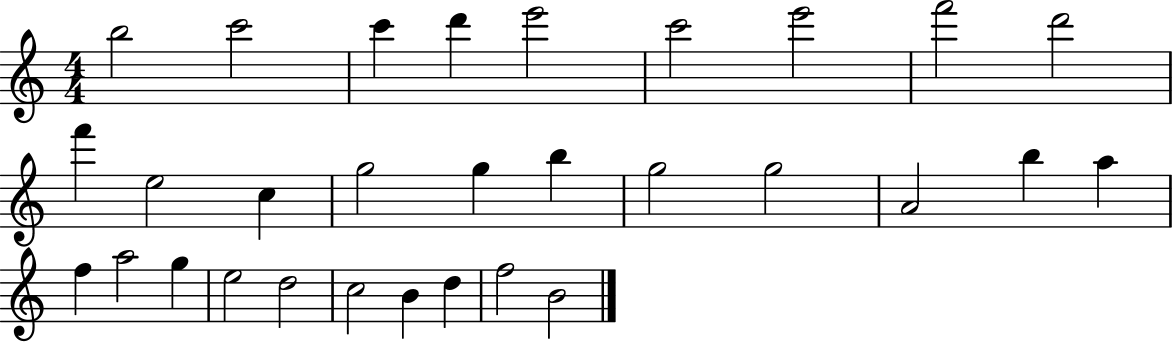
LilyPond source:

{
  \clef treble
  \numericTimeSignature
  \time 4/4
  \key c \major
  b''2 c'''2 | c'''4 d'''4 e'''2 | c'''2 e'''2 | f'''2 d'''2 | \break f'''4 e''2 c''4 | g''2 g''4 b''4 | g''2 g''2 | a'2 b''4 a''4 | \break f''4 a''2 g''4 | e''2 d''2 | c''2 b'4 d''4 | f''2 b'2 | \break \bar "|."
}